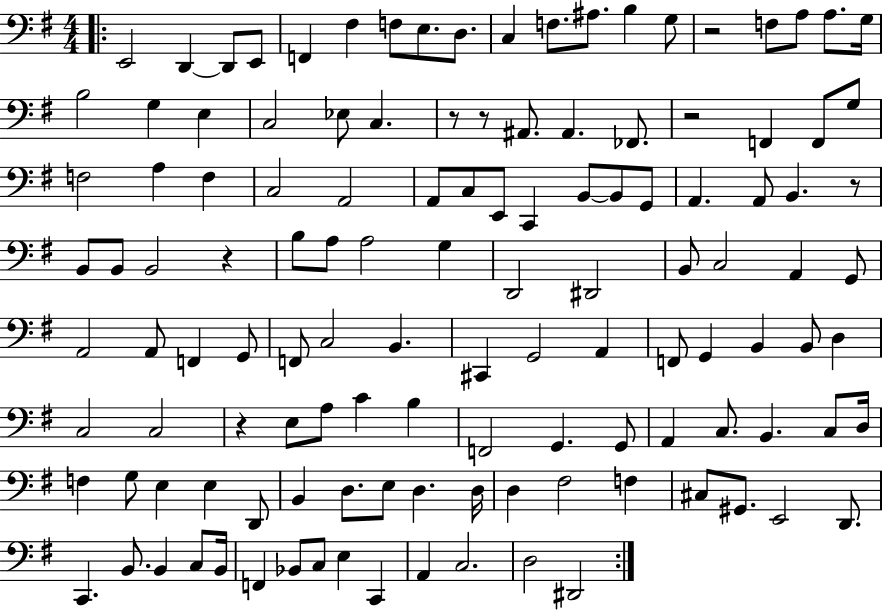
{
  \clef bass
  \numericTimeSignature
  \time 4/4
  \key g \major
  \repeat volta 2 { \bar ".|:" e,2 d,4~ d,8 e,8 | f,4 fis4 f8 e8. d8. | c4 f8. ais8. b4 g8 | r2 f8 a8 a8. g16 | \break b2 g4 e4 | c2 ees8 c4. | r8 r8 ais,8. ais,4. fes,8. | r2 f,4 f,8 g8 | \break f2 a4 f4 | c2 a,2 | a,8 c8 e,8 c,4 b,8~ b,8 g,8 | a,4. a,8 b,4. r8 | \break b,8 b,8 b,2 r4 | b8 a8 a2 g4 | d,2 dis,2 | b,8 c2 a,4 g,8 | \break a,2 a,8 f,4 g,8 | f,8 c2 b,4. | cis,4 g,2 a,4 | f,8 g,4 b,4 b,8 d4 | \break c2 c2 | r4 e8 a8 c'4 b4 | f,2 g,4. g,8 | a,4 c8. b,4. c8 d16 | \break f4 g8 e4 e4 d,8 | b,4 d8. e8 d4. d16 | d4 fis2 f4 | cis8 gis,8. e,2 d,8. | \break c,4. b,8. b,4 c8 b,16 | f,4 bes,8 c8 e4 c,4 | a,4 c2. | d2 dis,2 | \break }
}